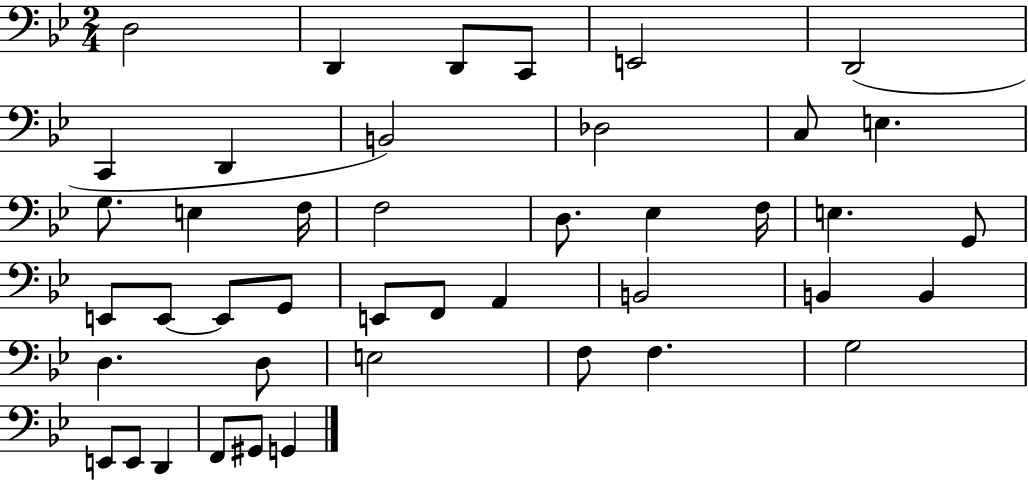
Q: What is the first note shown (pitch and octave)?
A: D3